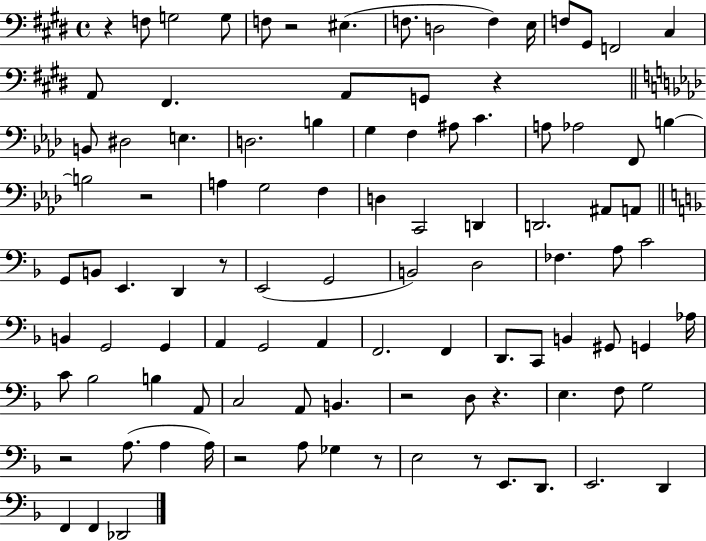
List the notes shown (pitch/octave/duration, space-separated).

R/q F3/e G3/h G3/e F3/e R/h E#3/q. F3/e. D3/h F3/q E3/s F3/e G#2/e F2/h C#3/q A2/e F#2/q. A2/e G2/e R/q B2/e D#3/h E3/q. D3/h. B3/q G3/q F3/q A#3/e C4/q. A3/e Ab3/h F2/e B3/q B3/h R/h A3/q G3/h F3/q D3/q C2/h D2/q D2/h. A#2/e A2/e G2/e B2/e E2/q. D2/q R/e E2/h G2/h B2/h D3/h Fb3/q. A3/e C4/h B2/q G2/h G2/q A2/q G2/h A2/q F2/h. F2/q D2/e. C2/e B2/q G#2/e G2/q Ab3/s C4/e Bb3/h B3/q A2/e C3/h A2/e B2/q. R/h D3/e R/q. E3/q. F3/e G3/h R/h A3/e. A3/q A3/s R/h A3/e Gb3/q R/e E3/h R/e E2/e. D2/e. E2/h. D2/q F2/q F2/q Db2/h